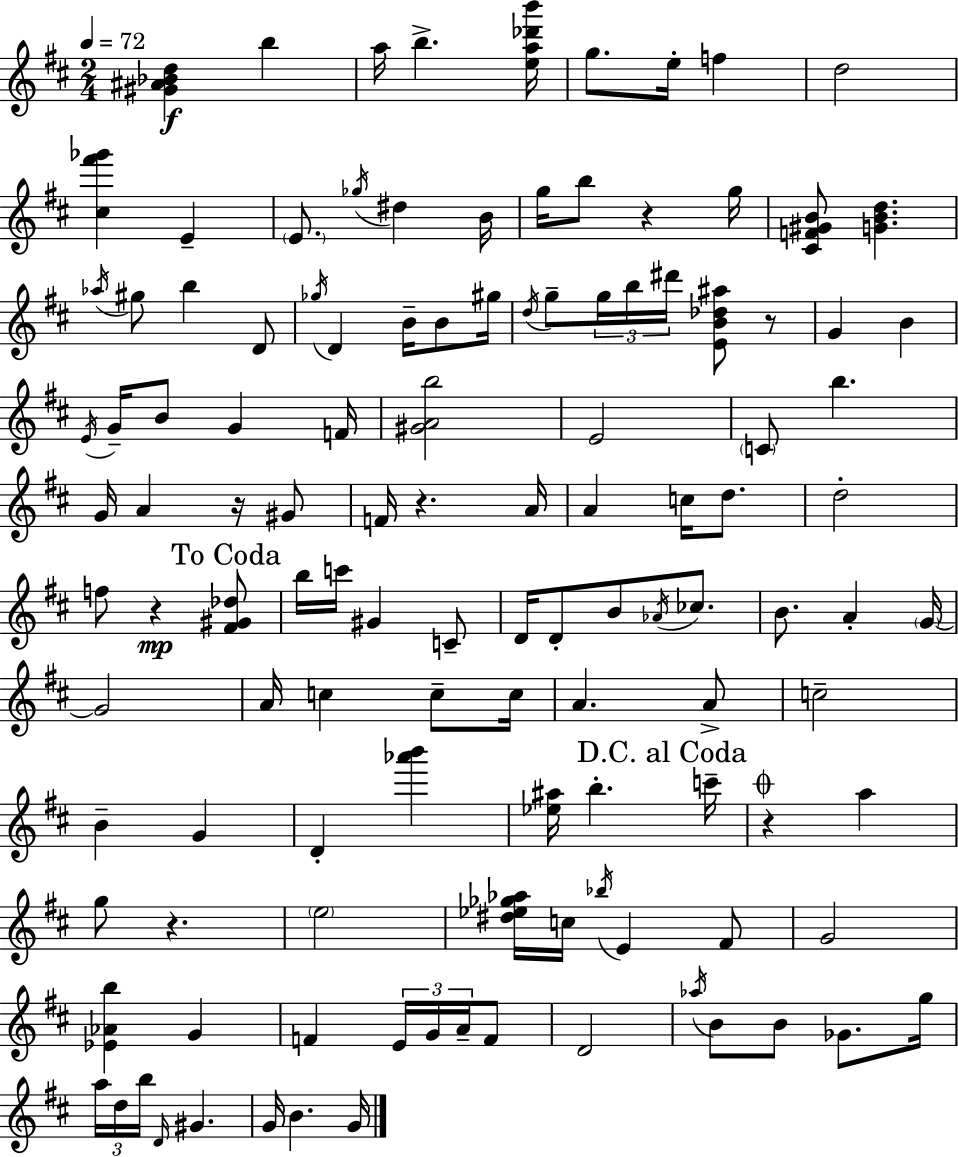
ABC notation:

X:1
T:
M:2/4
L:1/8
Q:1/4=72
K:D
!f![^G^A_Bd]2 =b2 | a/2 !accent!b3 [ea_d'b']/2 | g3/2 .e/2 =f2 | d4 |
[cf'_g']2 !tenuto!E2 | E3/2 {/_g/2} ^d2 B/2 | g/2 b z2 g/2 | [C=F^GB] [=GBd]3 |
{/_a/2} ^g b2 D | {/_g/2} D2 !tenuto!B/2 B ^g/2 | {/d/2} !tenuto!g (3g/2 b/2 ^d'/2 [EB_d^a] z | G2 B2 |
{/E/2} !tenuto!G/2 B G2 =F/2 | [^GAb]4 | E4 | =C b3 |
G/2 A2 z/2 ^G | =F/2 z3 A/2 | A2 =c/2 d3/2 | .d4 |
=f !mp!z2 [^F^G_d] "^To Coda"| b/2 =c'/2 ^G2 !tenuto!=C | D/2 .D B {/_A/2} _c3/2 | B3/2 .A2 G/2- |
G4 | A/2 =c2 !tenuto!=c =c/2 | A3 !accent!A | !tenuto!=c4 |
!tenuto!B2 G2 | .D2 [_a'b']2 | [_e^a]/2 .b3 !tenuto!=c'/2 "^D.C. al Coda"| !coda!z2 a2 |
g z3 | e4 | [^d_e_g_a]/2 =c/2 {/_b/2} =E2 F | G4 |
[_E_Ab]2 G2 | =F2 (3E/2 G/2 !tenuto!A/2 =F | D4 | {/_a/2} B B _G3/2 =g/2 |
(3a/2 d/2 b/2 {D/2} ^G3 | G/2 B3 G/2 |]